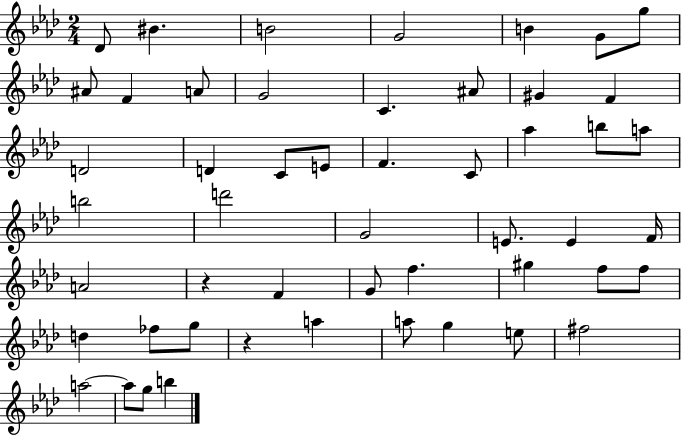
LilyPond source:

{
  \clef treble
  \numericTimeSignature
  \time 2/4
  \key aes \major
  des'8 bis'4. | b'2 | g'2 | b'4 g'8 g''8 | \break ais'8 f'4 a'8 | g'2 | c'4. ais'8 | gis'4 f'4 | \break d'2 | d'4 c'8 e'8 | f'4. c'8 | aes''4 b''8 a''8 | \break b''2 | d'''2 | g'2 | e'8. e'4 f'16 | \break a'2 | r4 f'4 | g'8 f''4. | gis''4 f''8 f''8 | \break d''4 fes''8 g''8 | r4 a''4 | a''8 g''4 e''8 | fis''2 | \break a''2~ | a''8 g''8 b''4 | \bar "|."
}